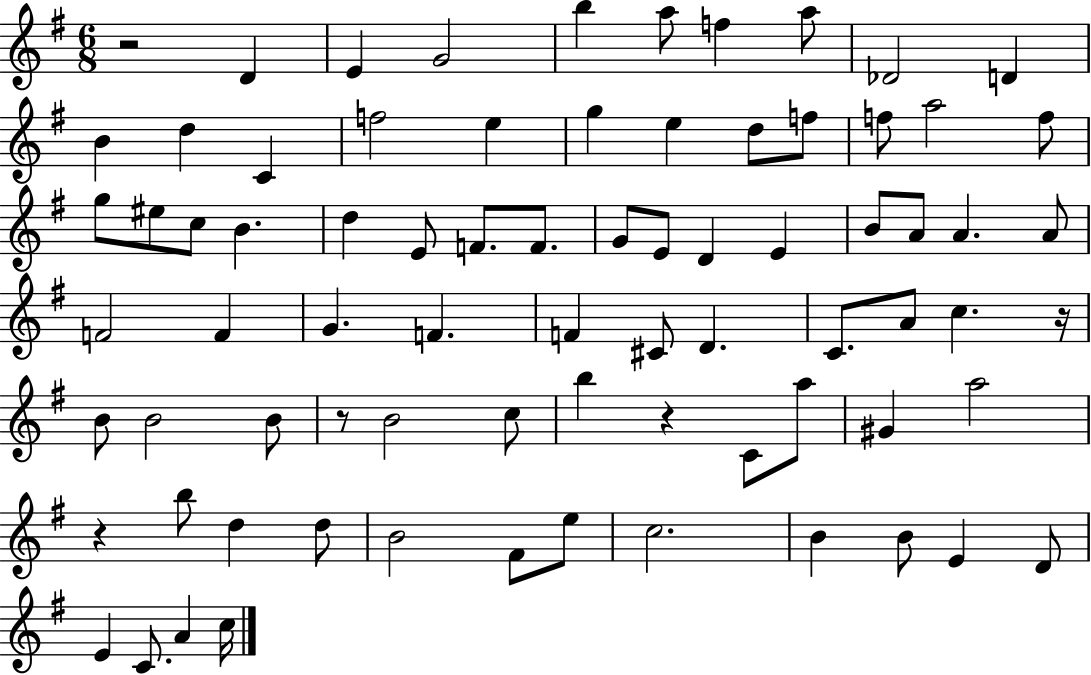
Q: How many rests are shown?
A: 5